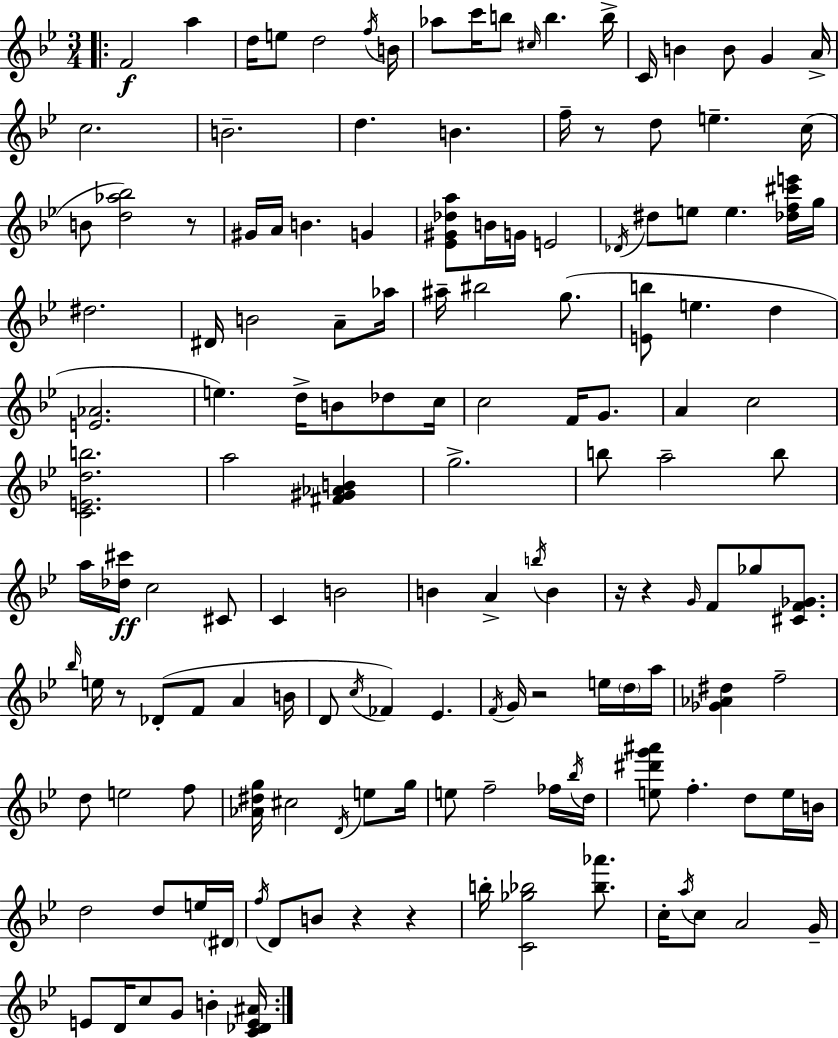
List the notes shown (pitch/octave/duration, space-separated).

F4/h A5/q D5/s E5/e D5/h {F5/s} B4/s Ab5/e C6/s B5/e {C#5/s} B5/q. B5/s C4/s B4/q B4/e G4/q A4/s C5/h. B4/h. D5/q. B4/q. F5/s R/e D5/e E5/q. C5/s B4/e [D5,Ab5,Bb5]/h R/e G#4/s A4/s B4/q. G4/q [Eb4,G#4,Db5,A5]/e B4/s G4/s E4/h {Db4/s} D#5/e E5/e E5/q. [Db5,F5,C#6,E6]/s G5/s D#5/h. D#4/s B4/h A4/e Ab5/s A#5/s B#5/h G5/e. [E4,B5]/e E5/q. D5/q [E4,Ab4]/h. E5/q. D5/s B4/e Db5/e C5/s C5/h F4/s G4/e. A4/q C5/h [C4,E4,D5,B5]/h. A5/h [F#4,G#4,Ab4,B4]/q G5/h. B5/e A5/h B5/e A5/s [Db5,C#6]/s C5/h C#4/e C4/q B4/h B4/q A4/q {B5/s} B4/q R/s R/q {G4/s} F4/e Gb5/e [C#4,F4,Gb4]/e. {Bb5/s} E5/s R/e Db4/e F4/e A4/q B4/s D4/e {C5/s} Fb4/q Eb4/q. {F4/s} G4/s R/h E5/s D5/s A5/s [Gb4,Ab4,D#5]/q F5/h D5/e E5/h F5/e [Ab4,D#5,G5]/s C#5/h {D4/s} E5/e G5/s E5/e F5/h Fb5/s {Bb5/s} D5/s [E5,D#6,G6,A#6]/e F5/q. D5/e E5/s B4/s D5/h D5/e E5/s D#4/s {F5/s} D4/e B4/e R/q R/q B5/s [C4,Gb5,Bb5]/h [Bb5,Ab6]/e. C5/s {A5/s} C5/e A4/h G4/s E4/e D4/s C5/e G4/e B4/q [C4,Db4,E4,A#4]/s